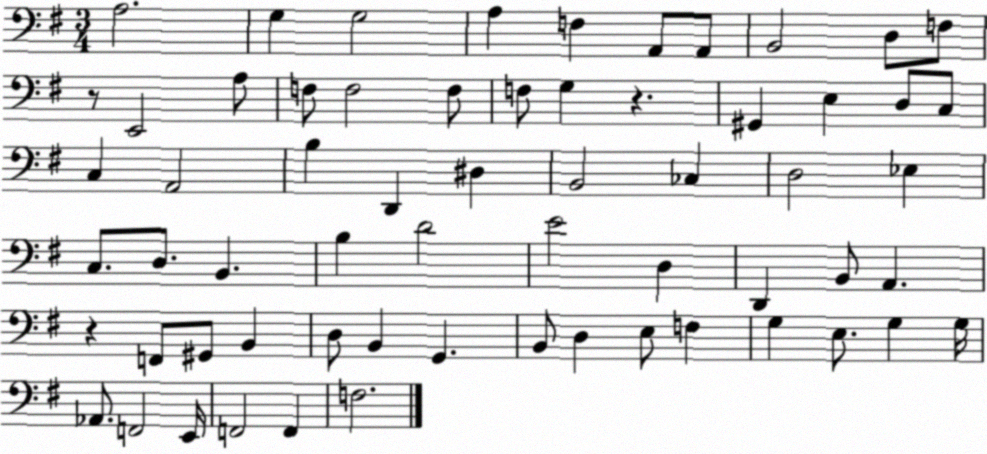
X:1
T:
M:3/4
L:1/8
K:G clef=bass
A,6 | G,2 G,4 | A,2 =F,2 A,, A,, | B,,4 D, =F, |
z E,,4 A, | =F, =F,4 =F, | =F, G,2 z3 | ^G,,2 E,2 D, C, |
C,2 A,,4 | B,2 D,,2 ^D,2 | B,,4 _C,2 | D,4 _E,2 |
C,3/2 D,3/2 B,,3 | B,2 D4 | E4 D,2 | D,,2 B,, A,,3 |
z2 =F,, ^G,, B,,2 | D, B,,2 G,,3 | B,, D,2 E, =F,2 | G,2 E,3/2 G,2 G,/2 |
_A,,3/2 =F,,4 E,,/2 | =F,,4 =F,,2 | =F,6 |]